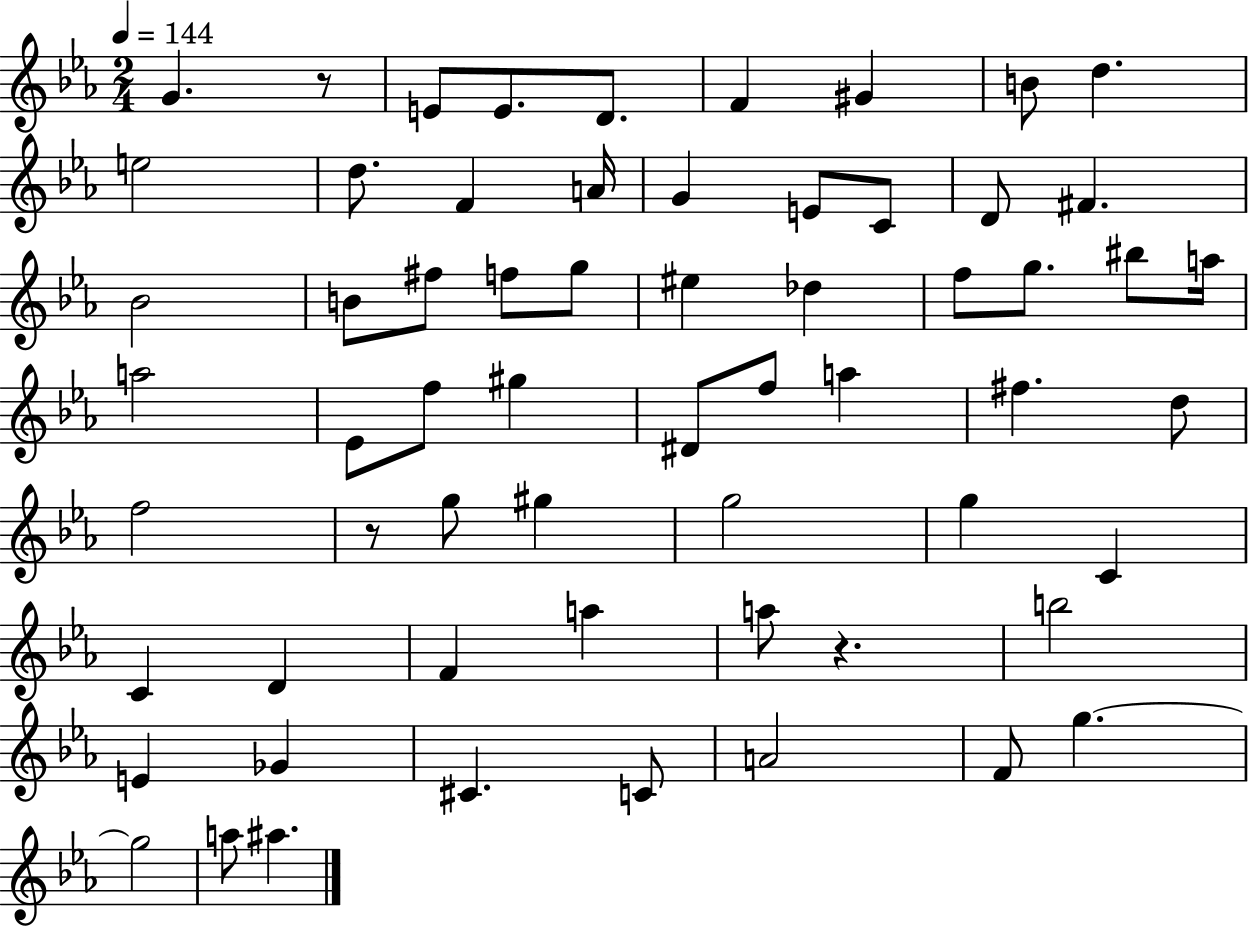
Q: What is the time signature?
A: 2/4